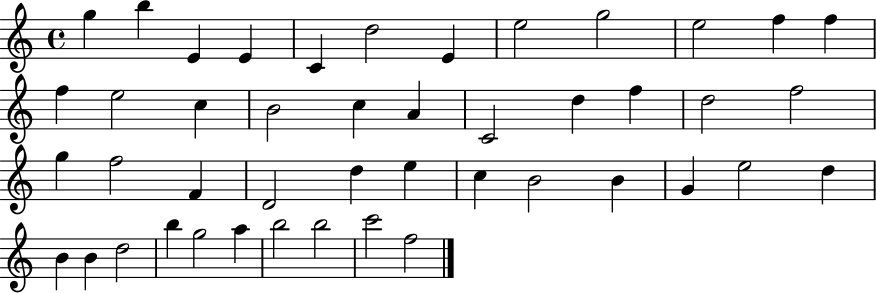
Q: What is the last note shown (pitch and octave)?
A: F5